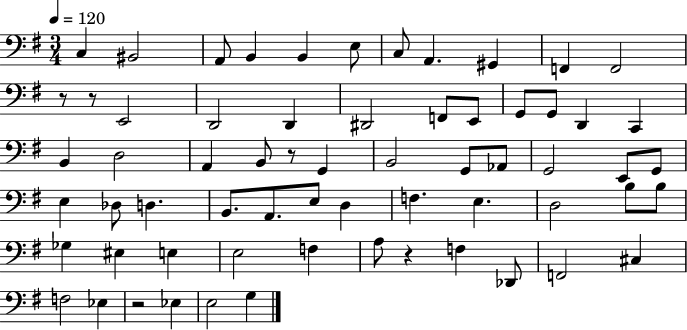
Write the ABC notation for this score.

X:1
T:
M:3/4
L:1/8
Q:1/4=120
K:G clef=bass
C,2 ^B,,4 | A,, B,,2 B,,2 E, | C, A,,3 ^G,,2 | =F,,2 =F,,4 |
z z E,,4 | D,,4 D,,2 | ^D,,4 =F,, E,, | G,, G,, D,,2 C,,2 |
B,,2 D,4 | A,,2 B,, z G,,2 | B,,4 G,, _A,, | G,,4 E,, G,, |
E,2 _D, =D,3 | B,,3/2 A,,3/2 E, D,2 | =F,3 E,3 | D,4 B, B, |
_G,2 ^E,2 =E,2 | E,4 =F,2 | A, z2 =F,2 _D,, | =F,,4 ^C,2 |
=F,4 _E,2 | z4 _E,2 | E,4 G,2 |]